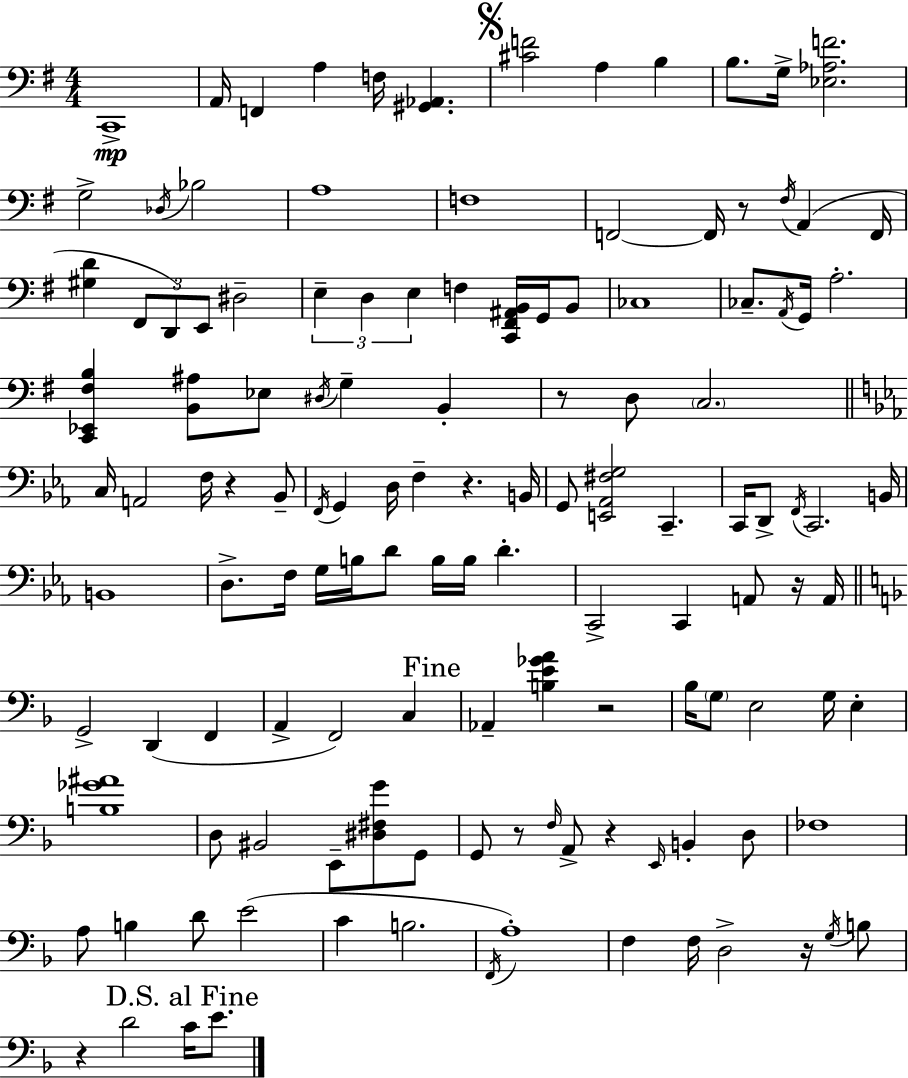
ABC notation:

X:1
T:
M:4/4
L:1/8
K:Em clef=bass
!mp!!accent!C,,8 | A,,/2 =F,,2 A,2 =F,/2 [^G,,_A,,]3 !segno!| [^C=F]4 A,2 B,2 | B,3/2 !accent!G,/2 [_E,_A,=F]6 |
!accent!G,4 {/_D,/2} _B,4 | A,8 | =F,8 | =F,,4- =F,,/2 z {/^F,/2} (A,,2 =F,,/2 |
[^G,D]2 (3F,, D,,) E,, !tenuto!^D,4 | (3!tenuto!E,2 D,2 E,2 =F,2 [C,,^F,,^A,,B,,]/2 G,,/2 B,, | _C,8 | !tenuto!_C,3/2 {/A,,/2} G,,/2 .A,6 |
[C,,_E,,F,B,]2 [B,,^A,] _E, {/^D,/2} !tenuto!G,2 .B,,2 | z D, C,6 ||
K:Eb clef=bass
C,/2 =A,,4 F,/2 z2 !tenuto!B,, | {/F,,/2} G,,2 D,/2 !tenuto!F,2 z3 =B,,/2 | G,, [=E,,A,,^F,G,]4 !tenuto!C,,3 | C,,/2 !accent!D,, {/F,,/2} C,,6 =B,,/2 |
=B,,8 | !accent!D,3/2 F,/2 G,/2 =B,/2 D =B,/2 =B,/2 .D3 | !accent!C,,4 C,,2 =A,, z/2 =A,,/2 ||
K:F clef=bass
!accent!G,,4 (D,,2 F,,2 | !accent!A,,2 F,,4) C,2 "^Fine"| !tenuto!_A,,2 [=B,E_G=A]2 z4 | B,/2 G, E,4 G,/2 .E,2 |
[=B,_G^A]8 | D, ^B,,4 !tenuto!E,, [^D,^F,G] G,, | G,, z {F,/2} !accent!A,, z2 {E,,/2} .=B,,2 D, | _F,8 |
A, =B,2 D (E4 | C2 =B,6 | {/F,,/2} .A,8) | F,2 F,/2 !accent!D,4 z/2 {/G,/2} =B, |
z2 D4 C/2 E3/2 "^D.S. al Fine"|]